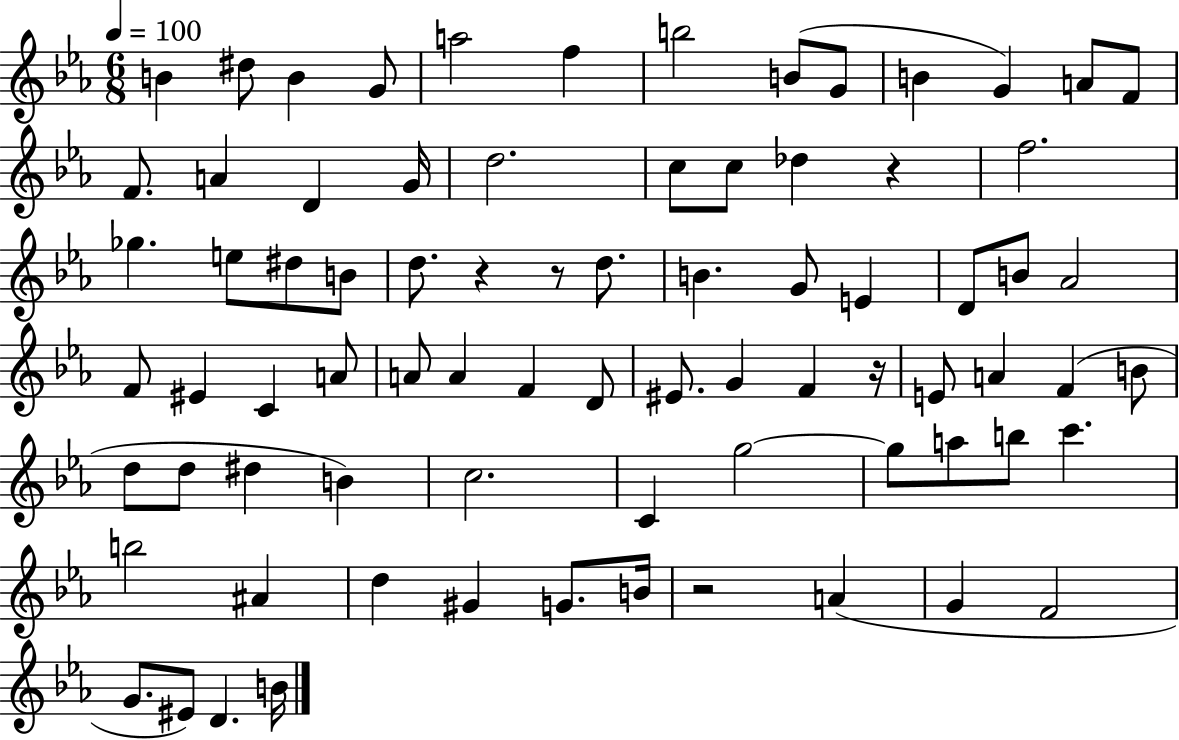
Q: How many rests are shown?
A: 5